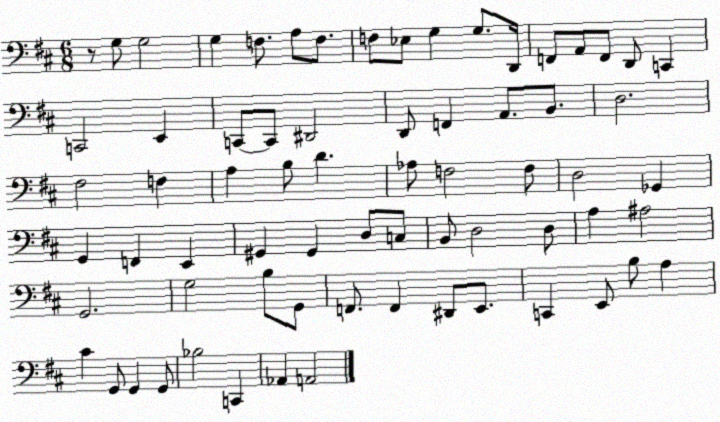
X:1
T:
M:6/8
L:1/8
K:D clef=bass
z G, G,4 | G,2 =F,3/2 A, =F,3/2 | =F, _E, G,2 G,3/2 D,,/2 | =F,, A,, =F,, D,, =C,,2 |
=C,,4 E,,2 | =C,,- =C,, ^D,,4 | D,, =F,,2 A,,3/2 B,,3/2 | D,6 |
F,4 =F,2 | A,2 B, D3 | _A, =F,4 =F, | D,4 _G,,2 |
G,,2 =F,,2 E,,2 | ^G,,2 ^G,,2 D, =C, | B,, D,4 D, | A,2 ^A,4 |
G,,6 | G,4 B, G,, | =F,,3/2 =F,,2 ^D,, E,,3/2 | =C,,2 E,, B, A,2 |
C2 G,, G,,2 G,, | _B,4 =C,,2 | _A,,2 =A,,4 |]